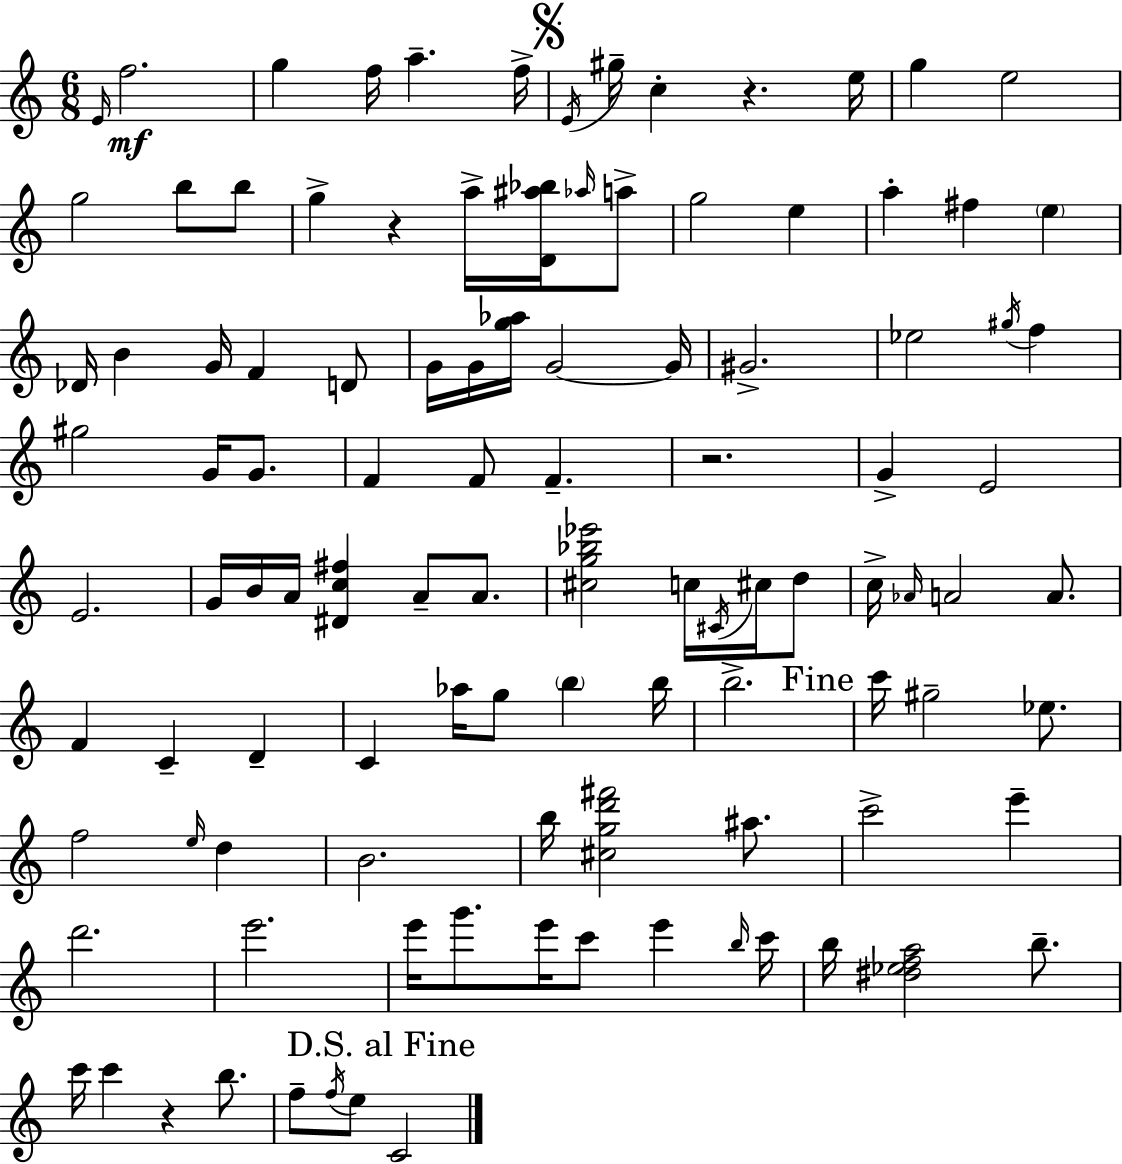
{
  \clef treble
  \numericTimeSignature
  \time 6/8
  \key c \major
  \grace { e'16 }\mf f''2. | g''4 f''16 a''4.-- f''16-> | \mark \markup { \musicglyph "scripts.segno" } \acciaccatura { e'16 } gis''16-- c''4-. r4. e''16 | g''4 e''2 | \break g''2 b''8 b''8 | g''4-> r4 a''16-> <d' ais'' bes''>16 \grace { aes''16 } a''8-> | g''2 e''4 | a''4-. fis''4 \parenthesize e''4 | \break des'16 b'4 g'16 f'4 d'8 | g'16 g'16 <g'' aes''>16 g'2~ g'16 | gis'2.-> | ees''2 \acciaccatura { gis''16 } f''4 | \break gis''2 g'16 g'8. | f'4 f'8 f'4.-- | r2. | g'4-> e'2 | \break e'2. | g'16 b'16 a'16 <dis' c'' fis''>4 a'8-- a'8. | <cis'' g'' bes'' ees'''>2 c''16 \acciaccatura { cis'16 } cis''16 d''8 | c''16-> \grace { aes'16 } a'2 a'8. | \break f'4 c'4-- d'4-- | c'4 aes''16 g''8 \parenthesize b''4 b''16 | b''2.-> | \once \override Score.RehearsalMark.break-visibility = #begin-of-line-invisible \once \override Score.RehearsalMark.self-alignment-X = #RIGHT \mark "Fine" c'''16 gis''2-- ees''8. | \break f''2 \grace { e''16 } d''4 | b'2. | b''16 <cis'' g'' d''' fis'''>2 ais''8. | c'''2-> e'''4-- | \break d'''2. | e'''2. | e'''16 g'''8. e'''16 c'''8 e'''4 \grace { b''16 } c'''16 | b''16 <dis'' ees'' f'' a''>2 b''8.-- | \break c'''16 c'''4 r4 b''8. | f''8-- \acciaccatura { f''16 } e''8 c'2 | \once \override Score.RehearsalMark.break-visibility = #begin-of-line-invisible \once \override Score.RehearsalMark.self-alignment-X = #RIGHT \mark "D.S. al Fine" \bar "|."
}